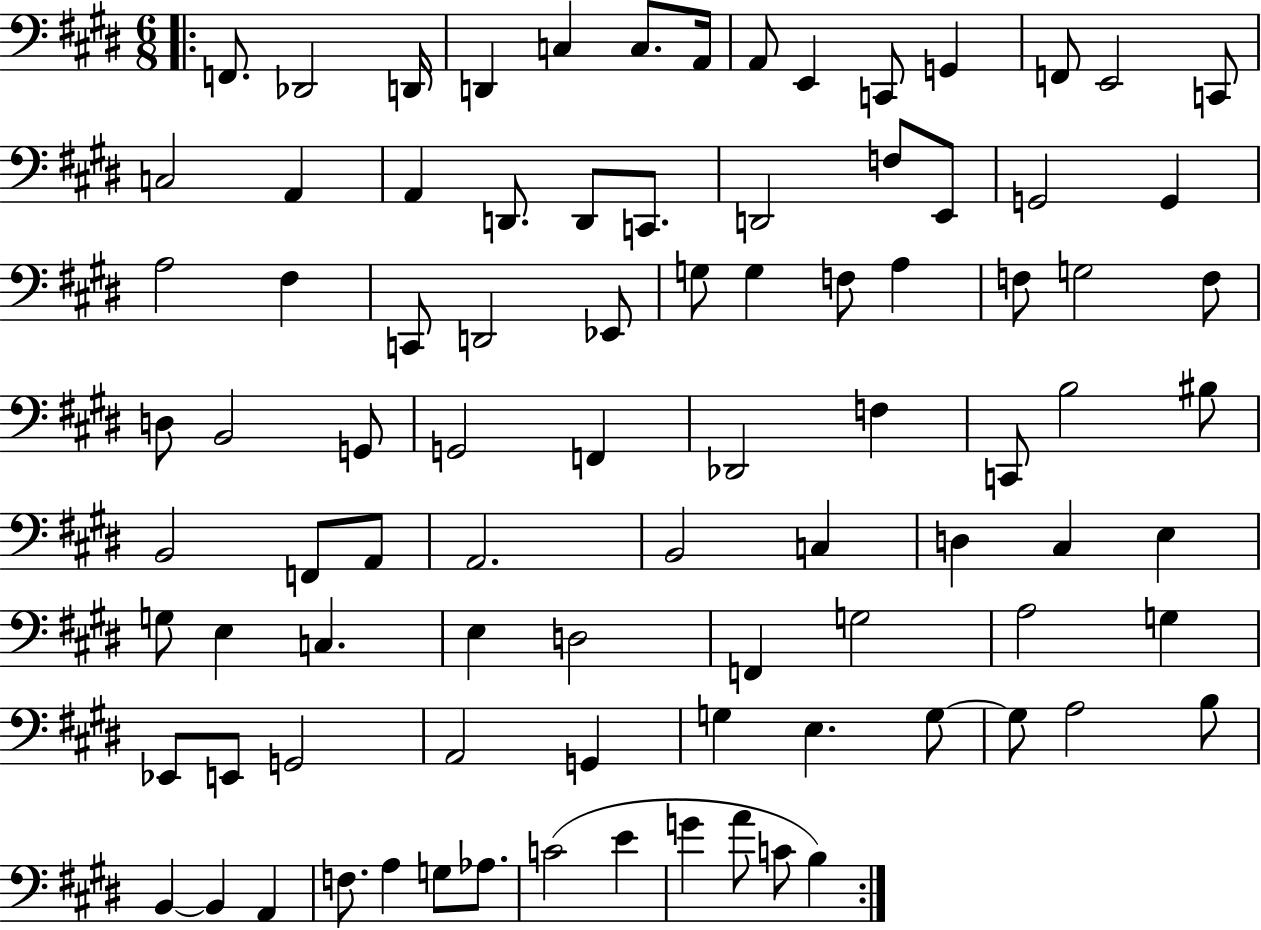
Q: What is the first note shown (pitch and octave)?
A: F2